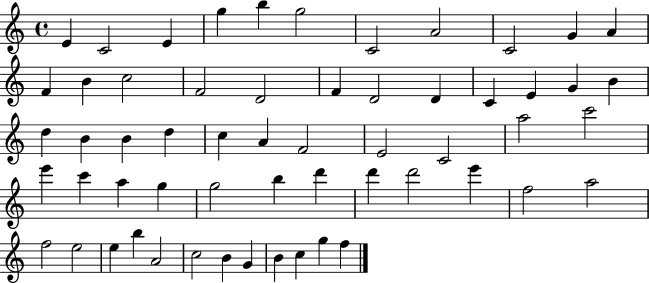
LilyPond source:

{
  \clef treble
  \time 4/4
  \defaultTimeSignature
  \key c \major
  e'4 c'2 e'4 | g''4 b''4 g''2 | c'2 a'2 | c'2 g'4 a'4 | \break f'4 b'4 c''2 | f'2 d'2 | f'4 d'2 d'4 | c'4 e'4 g'4 b'4 | \break d''4 b'4 b'4 d''4 | c''4 a'4 f'2 | e'2 c'2 | a''2 c'''2 | \break e'''4 c'''4 a''4 g''4 | g''2 b''4 d'''4 | d'''4 d'''2 e'''4 | f''2 a''2 | \break f''2 e''2 | e''4 b''4 a'2 | c''2 b'4 g'4 | b'4 c''4 g''4 f''4 | \break \bar "|."
}